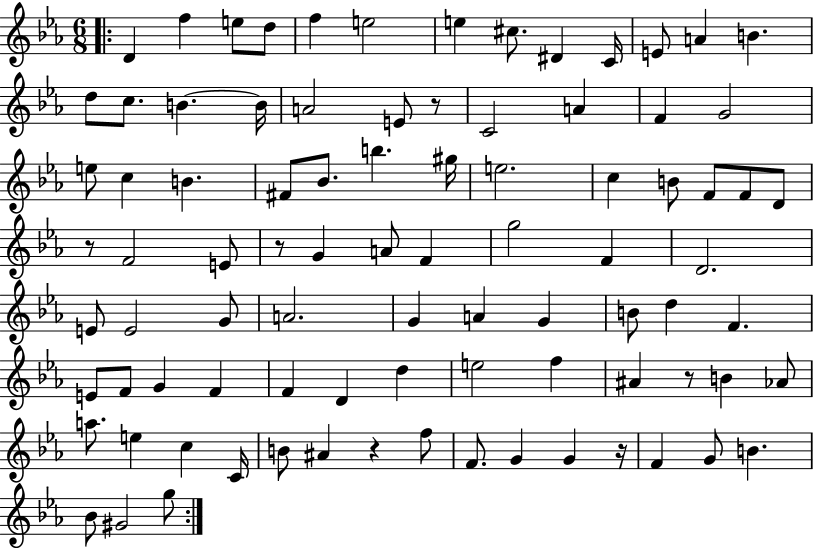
X:1
T:
M:6/8
L:1/8
K:Eb
|: D2 f2 =e d | f2 =e4 | =e2 ^c3/2 ^D2 =C/2 | =E =A2 =B3 |
d c3/2 =B3- =B/2 | =A4 =E z | C4 =A2 | F2 G4 |
=e c2 =B3 | ^F B3/2 =b3 ^g/2 | =e6 | c2 =B F F D |
z F4 =E | z G2 =A F2 | g4 F2 | D6 |
=E =E4 G | =A6 | G2 =A2 G2 | =B d2 F3 |
=E F G2 F2 | F2 D2 d2 | =e4 f2 | ^A2 z =B2 _A |
=a3/2 =e2 c2 C/2 | =B ^A2 z2 f | F3/2 G2 G2 z/2 | F2 G =B3 |
B ^G4 =g :|